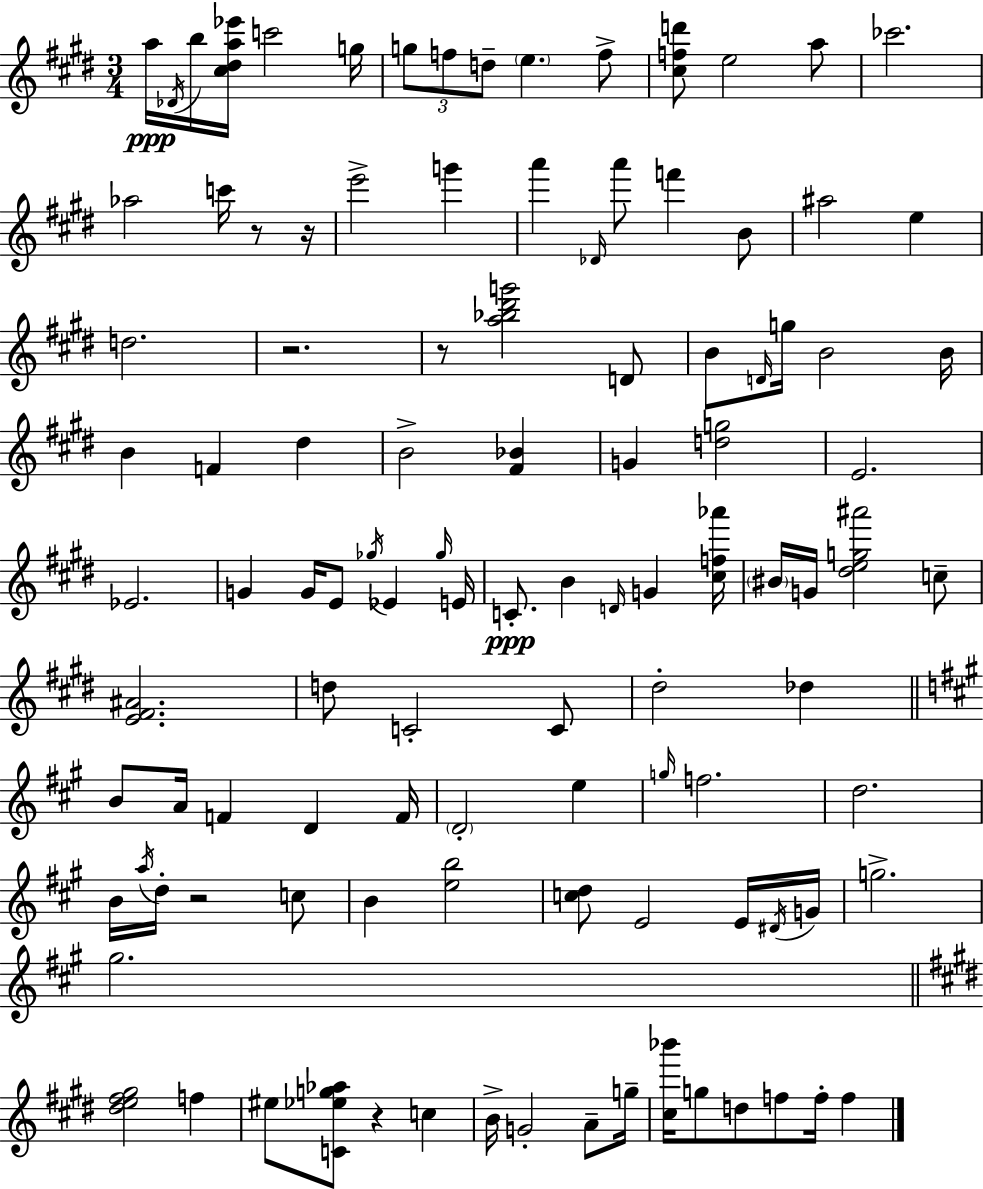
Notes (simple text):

A5/s {Db4/s} B5/s [C#5,D#5,A5,Eb6]/s C6/h G5/s 3(G5/e F5/e D5/e) E5/q. F5/e [C#5,F5,D6]/e E5/h A5/e Cb6/h. Ab5/h C6/s R/e R/s E6/h G6/q A6/q {Db4/s} A6/e F6/q B4/e A#5/h E5/q D5/h. R/h. R/e [A5,Bb5,D#6,G6]/h D4/e B4/e {D4/s} G5/s B4/h B4/s B4/q F4/q D#5/q B4/h [F#4,Bb4]/q G4/q [D5,G5]/h E4/h. Eb4/h. G4/q G4/s E4/e {Gb5/s} Eb4/q {Gb5/s} E4/s C4/e. B4/q {D4/s} G4/q [C#5,F5,Ab6]/s B#4/s G4/s [D#5,E5,G5,A#6]/h C5/e [E4,F#4,A#4]/h. D5/e C4/h C4/e D#5/h Db5/q B4/e A4/s F4/q D4/q F4/s D4/h E5/q {G5/s} F5/h. D5/h. B4/s {A5/s} D5/s R/h C5/e B4/q [E5,B5]/h [C5,D5]/e E4/h E4/s {D#4/s} G4/s G5/h. G#5/h. [D#5,E5,F#5,G#5]/h F5/q E#5/e [C4,Eb5,G5,Ab5]/e R/q C5/q B4/s G4/h A4/e G5/s [C#5,Bb6]/s G5/e D5/e F5/e F5/s F5/q